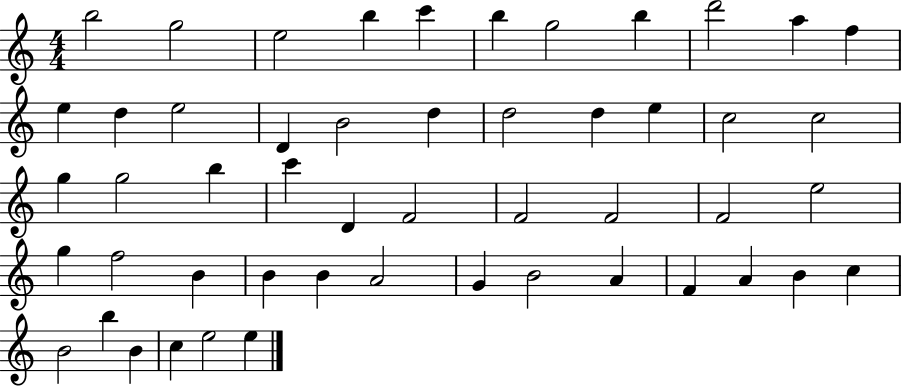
B5/h G5/h E5/h B5/q C6/q B5/q G5/h B5/q D6/h A5/q F5/q E5/q D5/q E5/h D4/q B4/h D5/q D5/h D5/q E5/q C5/h C5/h G5/q G5/h B5/q C6/q D4/q F4/h F4/h F4/h F4/h E5/h G5/q F5/h B4/q B4/q B4/q A4/h G4/q B4/h A4/q F4/q A4/q B4/q C5/q B4/h B5/q B4/q C5/q E5/h E5/q